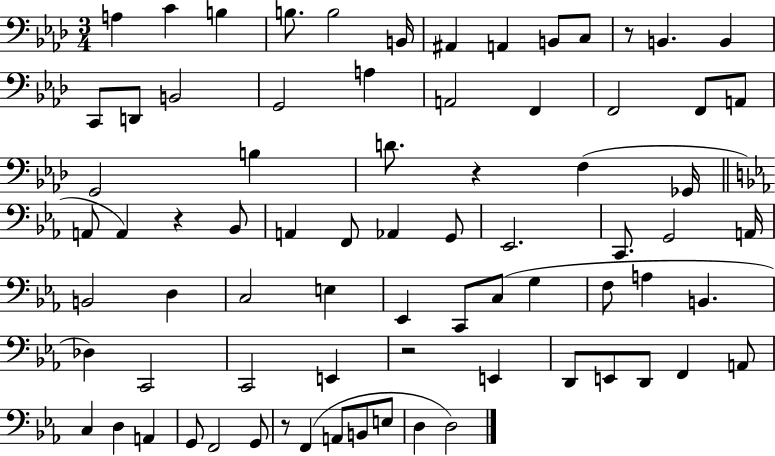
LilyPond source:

{
  \clef bass
  \numericTimeSignature
  \time 3/4
  \key aes \major
  a4 c'4 b4 | b8. b2 b,16 | ais,4 a,4 b,8 c8 | r8 b,4. b,4 | \break c,8 d,8 b,2 | g,2 a4 | a,2 f,4 | f,2 f,8 a,8 | \break g,2 b4 | d'8. r4 f4( ges,16 | \bar "||" \break \key c \minor a,8 a,4) r4 bes,8 | a,4 f,8 aes,4 g,8 | ees,2. | c,8. g,2 a,16 | \break b,2 d4 | c2 e4 | ees,4 c,8 c8( g4 | f8 a4 b,4. | \break des4) c,2 | c,2 e,4 | r2 e,4 | d,8 e,8 d,8 f,4 a,8 | \break c4 d4 a,4 | g,8 f,2 g,8 | r8 f,4( a,8 b,8 e8 | d4 d2) | \break \bar "|."
}